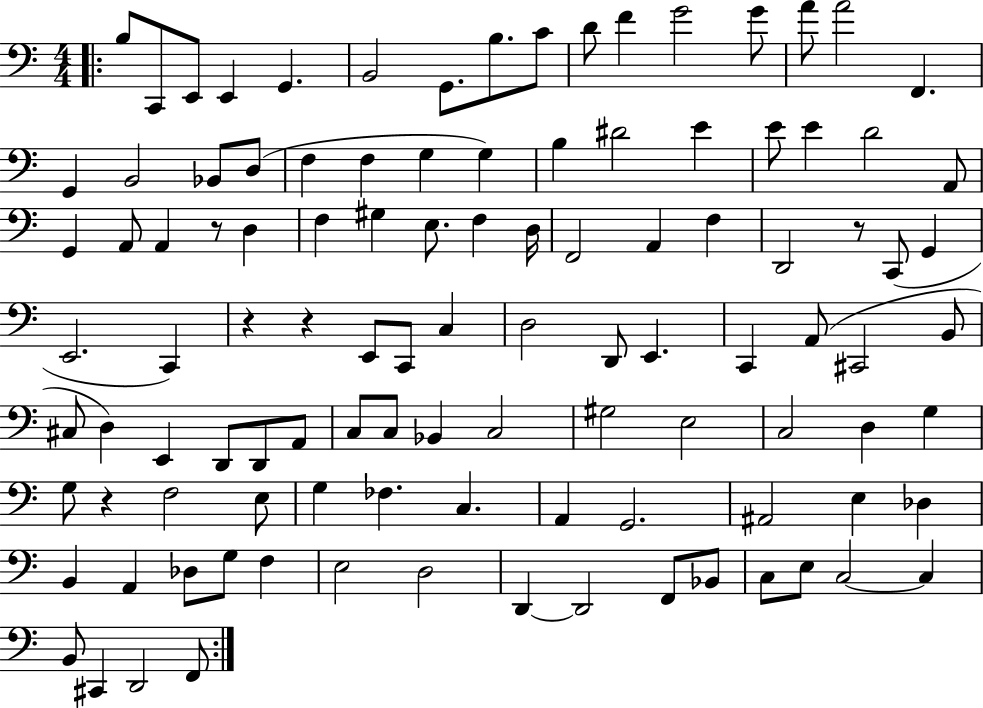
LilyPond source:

{
  \clef bass
  \numericTimeSignature
  \time 4/4
  \key c \major
  \repeat volta 2 { \bar ".|:" b8 c,8 e,8 e,4 g,4. | b,2 g,8. b8. c'8 | d'8 f'4 g'2 g'8 | a'8 a'2 f,4. | \break g,4 b,2 bes,8 d8( | f4 f4 g4 g4) | b4 dis'2 e'4 | e'8 e'4 d'2 a,8 | \break g,4 a,8 a,4 r8 d4 | f4 gis4 e8. f4 d16 | f,2 a,4 f4 | d,2 r8 c,8( g,4 | \break e,2. c,4) | r4 r4 e,8 c,8 c4 | d2 d,8 e,4. | c,4 a,8( cis,2 b,8 | \break cis8 d4) e,4 d,8 d,8 a,8 | c8 c8 bes,4 c2 | gis2 e2 | c2 d4 g4 | \break g8 r4 f2 e8 | g4 fes4. c4. | a,4 g,2. | ais,2 e4 des4 | \break b,4 a,4 des8 g8 f4 | e2 d2 | d,4~ d,2 f,8 bes,8 | c8 e8 c2~ c4 | \break b,8 cis,4 d,2 f,8 | }
}